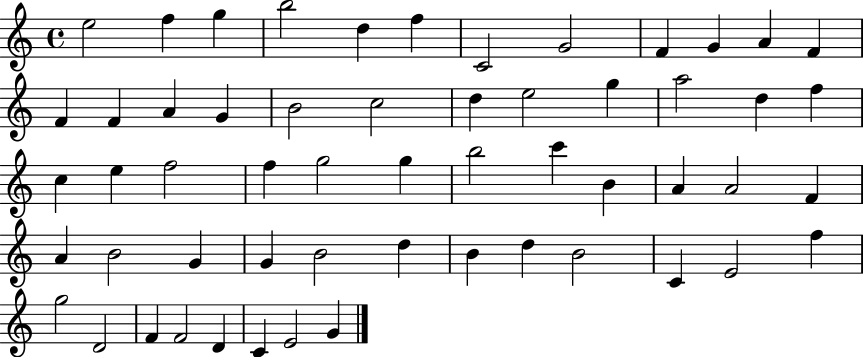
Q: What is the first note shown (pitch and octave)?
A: E5